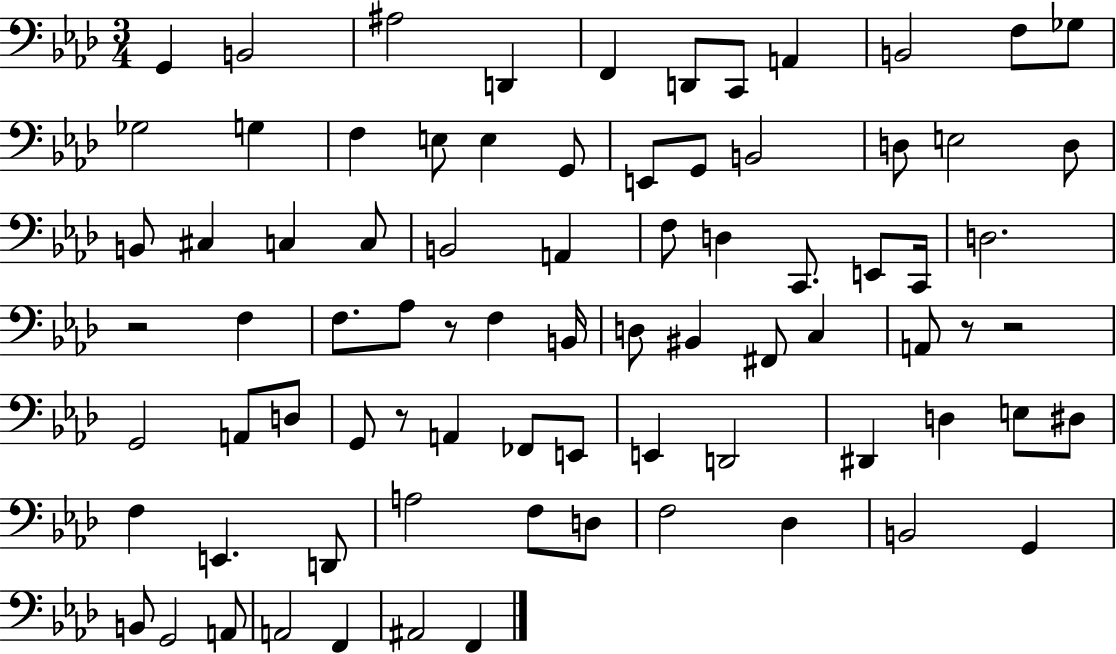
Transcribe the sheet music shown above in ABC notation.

X:1
T:
M:3/4
L:1/8
K:Ab clef=bass
G,,2 =B,,4 | ^A,4 =D,,2 | F,,2 =D,, C,, =A,,2 | =B,,4 F, _G, |
_G,4 =G,2 | F,2 =E, =E,2 G,, | =E,, G,, =B,,4 | =D, =E,4 =D, |
=B,, ^C,2 =C,2 =C, | =B,,4 =A,,2 | F, =D,2 C,,3/2 =E,, C,,/2 | =D,6 |
z4 F,2 | F,3/2 A, z F,2 =B,,/2 | =D, ^B,,2 ^F,, C,2 | =A,, z z4 |
G,,4 =A,, =D, | G,, z =A,,2 _F,, =E,, | =E,,2 =D,,4 | ^D,,2 =D,2 =E, ^D, |
F,2 =E,,3 =D,, | =A,4 F, =D, | F,4 D,2 | =B,,4 G,,2 |
=B,, G,,4 =A,, | =A,,4 F,,2 | ^A,,4 F,,2 |]